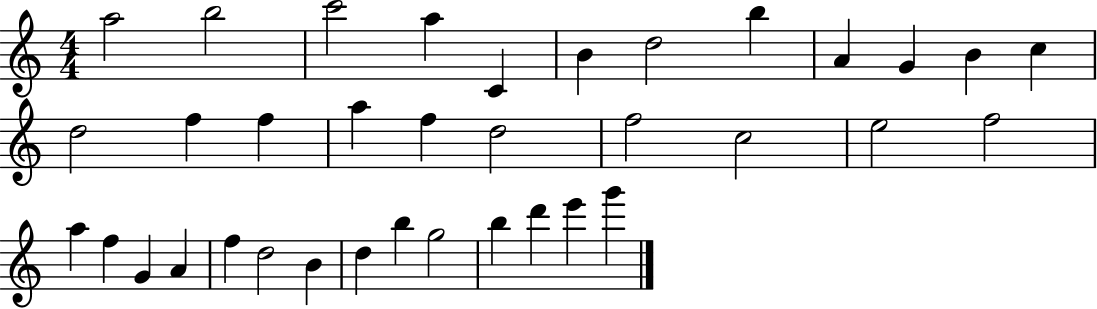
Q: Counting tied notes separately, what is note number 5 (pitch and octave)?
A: C4